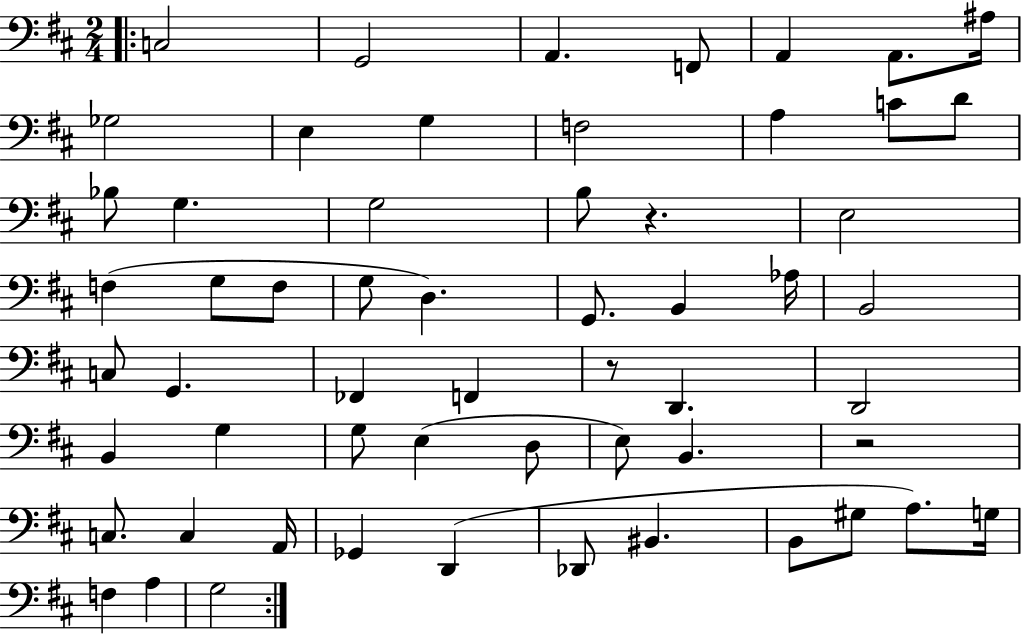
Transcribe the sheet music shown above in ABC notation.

X:1
T:
M:2/4
L:1/8
K:D clef=bass
|: =C,4 | G,,4 | A,,3 =F,, | A,,2 A,,3/2 ^A,/2 |
_G,4 | E,2 G,2 | =F,4 | A,2 =C D |
_B, G,3 | G,4 | B, z3 | E,4 |
(=F,2 G, =F, | G, D,3) | G,,3/2 B,,2 _A,/2 | B,,4 |
=C, G,,3 | _F,,2 =F,,2 | z D,,3 | D,,4 |
B,,2 G,2 | G, (E,2 D, | E,) B,,3 | z4 |
=C,3/2 =C,2 A,,/2 | _G,,2 (D,,2 | _D,, ^B,,3 | B,, ^G, A,3/2) =G,/2 |
=F,2 A,2 | G,4 :|